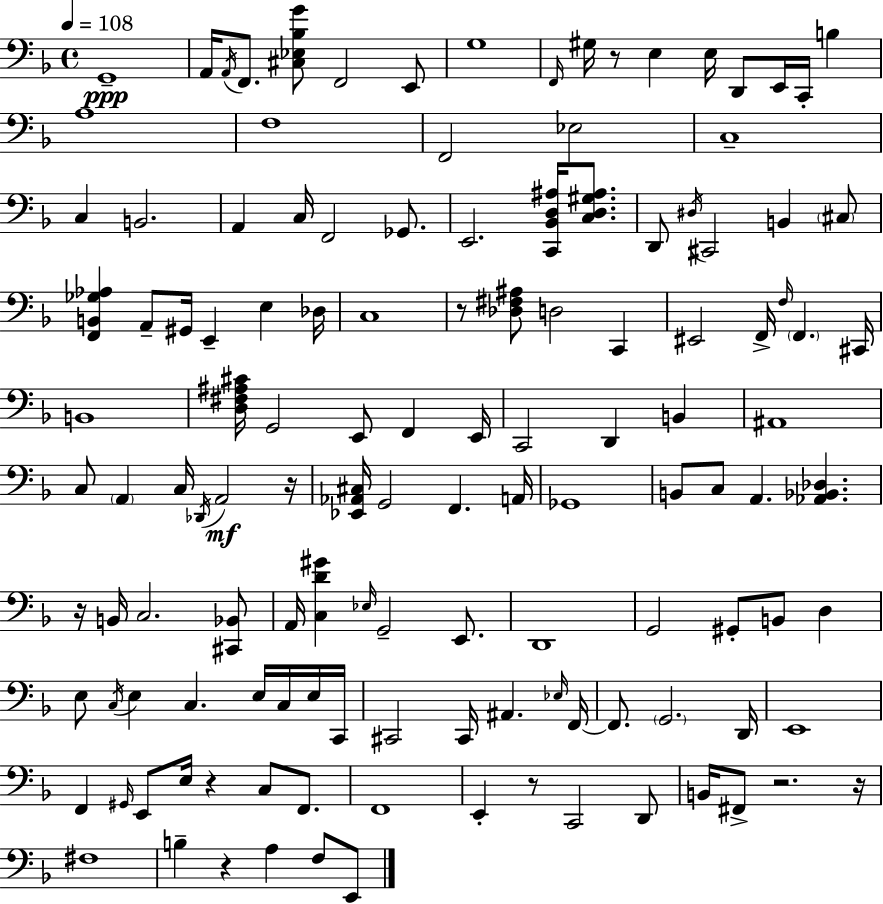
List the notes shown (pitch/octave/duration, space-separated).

G2/w A2/s {A2/s} F2/e. [C#3,Eb3,Bb3,G4]/e F2/h E2/e G3/w {F2/s} G#3/s R/e E3/q E3/s D2/e E2/s C2/s B3/q A3/w F3/w F2/h Eb3/h C3/w C3/q B2/h. A2/q C3/s F2/h Gb2/e. E2/h. [C2,Bb2,D3,A#3]/s [C3,D3,G#3,A#3]/e. D2/e {D#3/s} C#2/h B2/q C#3/e [F2,B2,Gb3,Ab3]/q A2/e G#2/s E2/q E3/q Db3/s C3/w R/e [Db3,F#3,A#3]/e D3/h C2/q E#2/h F2/s {F3/s} F2/q. C#2/s B2/w [D3,F#3,A#3,C#4]/s G2/h E2/e F2/q E2/s C2/h D2/q B2/q A#2/w C3/e A2/q C3/s {Db2/s} A2/h R/s [Eb2,Ab2,C#3]/s G2/h F2/q. A2/s Gb2/w B2/e C3/e A2/q. [Ab2,Bb2,Db3]/q. R/s B2/s C3/h. [C#2,Bb2]/e A2/s [C3,D4,G#4]/q {Eb3/s} G2/h E2/e. D2/w G2/h G#2/e B2/e D3/q E3/e {C3/s} E3/q C3/q. E3/s C3/s E3/s C2/s C#2/h C#2/s A#2/q. {Eb3/s} F2/s F2/e. G2/h. D2/s E2/w F2/q {G#2/s} E2/e E3/s R/q C3/e F2/e. F2/w E2/q R/e C2/h D2/e B2/s F#2/e R/h. R/s F#3/w B3/q R/q A3/q F3/e E2/e